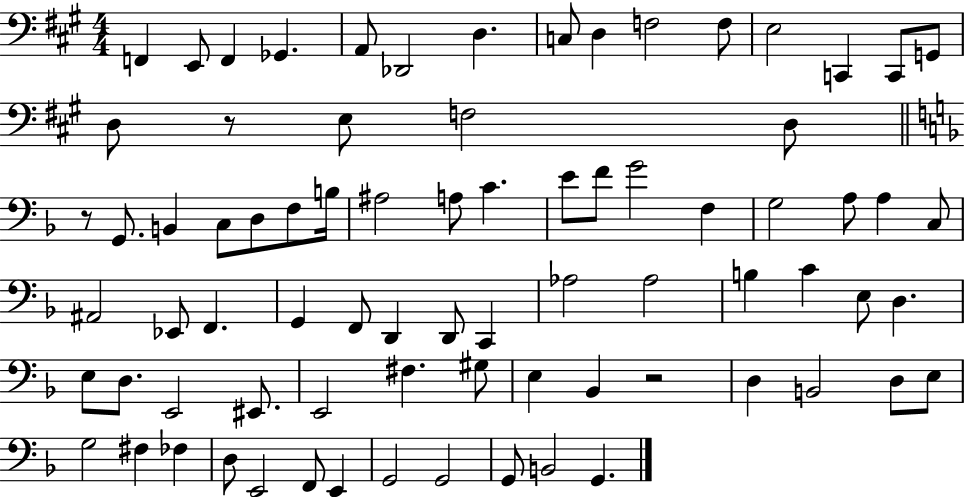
F2/q E2/e F2/q Gb2/q. A2/e Db2/h D3/q. C3/e D3/q F3/h F3/e E3/h C2/q C2/e G2/e D3/e R/e E3/e F3/h D3/e R/e G2/e. B2/q C3/e D3/e F3/e B3/s A#3/h A3/e C4/q. E4/e F4/e G4/h F3/q G3/h A3/e A3/q C3/e A#2/h Eb2/e F2/q. G2/q F2/e D2/q D2/e C2/q Ab3/h Ab3/h B3/q C4/q E3/e D3/q. E3/e D3/e. E2/h E#2/e. E2/h F#3/q. G#3/e E3/q Bb2/q R/h D3/q B2/h D3/e E3/e G3/h F#3/q Fb3/q D3/e E2/h F2/e E2/q G2/h G2/h G2/e B2/h G2/q.